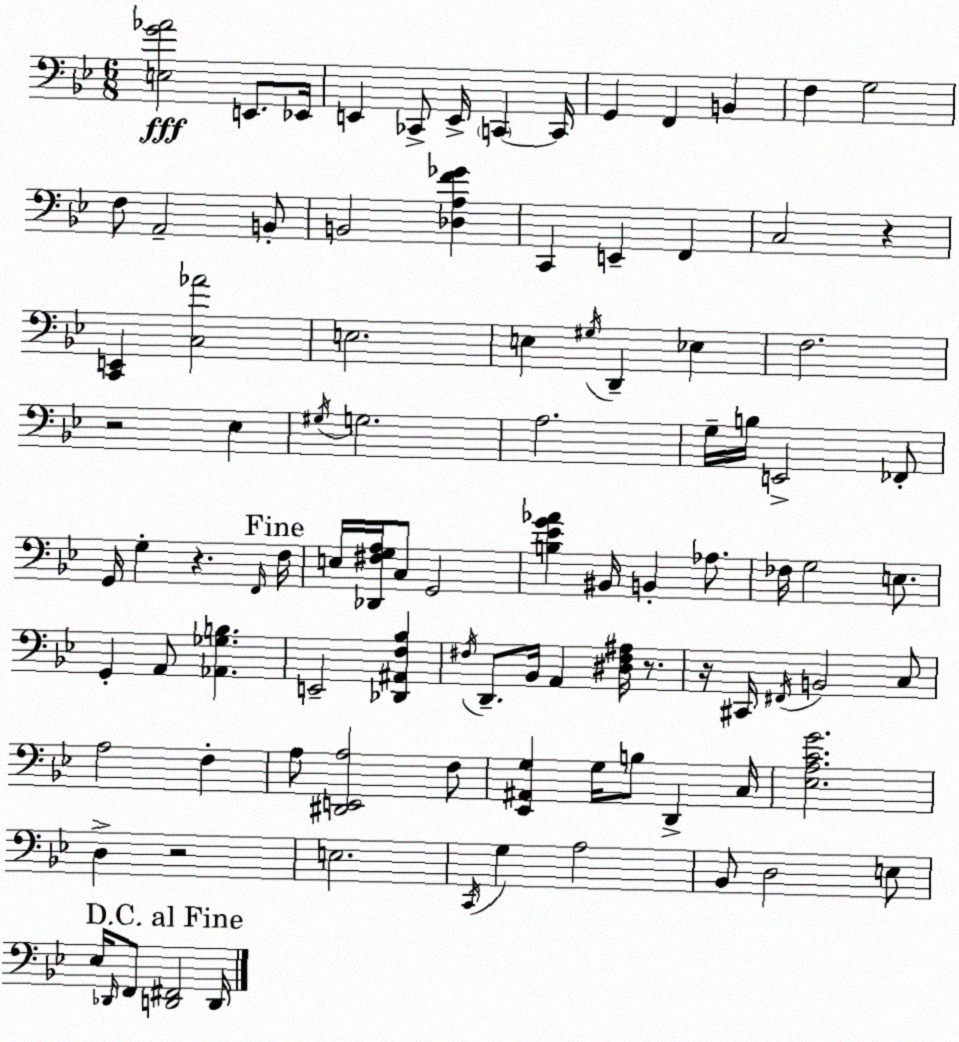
X:1
T:
M:6/8
L:1/8
K:Gm clef=bass
!fff![=E,G_A]4 =E,,3/2 _E,,/2 | =E,,2 !accent!_C,, !accent!=E,,/2 =C,,2- =C,,/2 | G,,2 F,,2 =B,,2 | F,2 G,4 |
F, !tenuto!A,,4 .=B,, | =B,,4 [_D,A,F_G]2 | C,,2 !tenuto!=E,,2 F,,2 | C,4 z2 |
[C,,=E,,]2 [C,_A]4 | =E,6 | =E,2 {/^G,/2} !tenuto!D,,2 _E,2 | F,6 |
z4 E,2 | {/^G,/2} =G,6 | A,6 | !tenuto!G,/2 =B,/2 !accent!=E,,4 ._F,, |
G,,/2 .G,2 z3 {F,,/2} F,/2 "^Fine"| =E,/2 [_D,,^F,G,A,]/2 C, G,,4 | [=B,EG_A]2 ^B,,/2 .=B,,2 _A,3/2 | _F,/2 G,4 =E,3/2 |
.G,,2 A,, [_A,,_G,=B,]3 | !tenuto!=E,,4 [_D,,^A,,F,B,]2 | {/^F,/2} !tenuto!D,,3/2 B,,/2 A,,2 [^D,^F,^A,]/2 z3/2 | z/2 ^C,,/2 {/^F,,/2} =B,,4 =C, |
A,4 .F,2 | A, [^D,,=E,,A,]4 F, | [E,,^A,,G,]2 G,/2 =B, !accent!D,,2 C,/2 | [E,A,CG]6 |
!accent!D,2 z4 | =E,6 | {/C,,/2} G,2 A,4 | B,, D,4 =E, |
E,/2 {_D,,/2} F,, [=D,,^F,,]4 =D,,/2 "^D.C. al Fine"|]